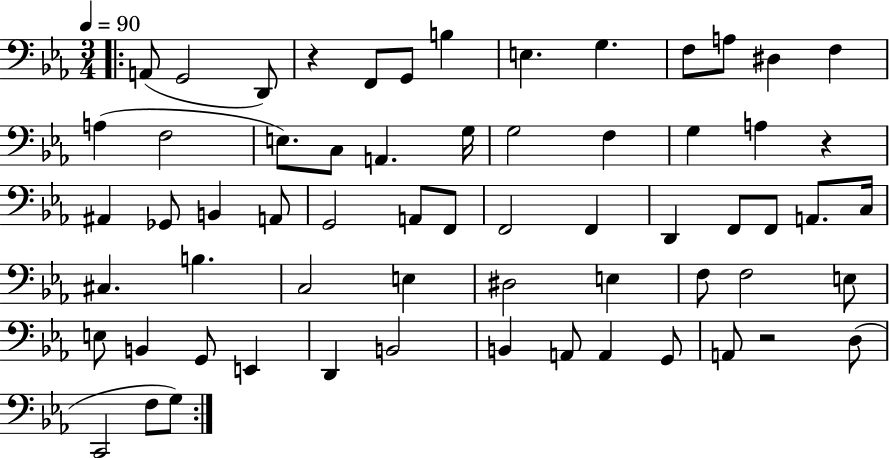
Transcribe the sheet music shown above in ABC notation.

X:1
T:
M:3/4
L:1/8
Q:1/4=90
K:Eb clef=bass
|: (=A,, G,,4 D,,) | z2 F,, G,, =B,2 | =E,3 G,3 | F, =A, ^D,2 F,2 |
(=A,2 F,4 | =E,3/2) C, =A,,3 G,/2 | G,4 F,2 | G,2 =A,2 z2 |
^A,,2 _G,, =B,,2 =A,, | G,,4 =A,, F,, | F,,4 F,,2 | D,,2 F,, F,, =A,,3/2 C,/2 |
^C,3 =B,3 | C,4 =E,2 | ^D,4 =E,2 | F, F,4 =E, |
=E, =B,,2 G,, =E,,2 | D,,2 =B,,4 | =B,,2 =A,, =A,,2 G,, | =A,, z4 (D, |
C,,4 F, G,) :|